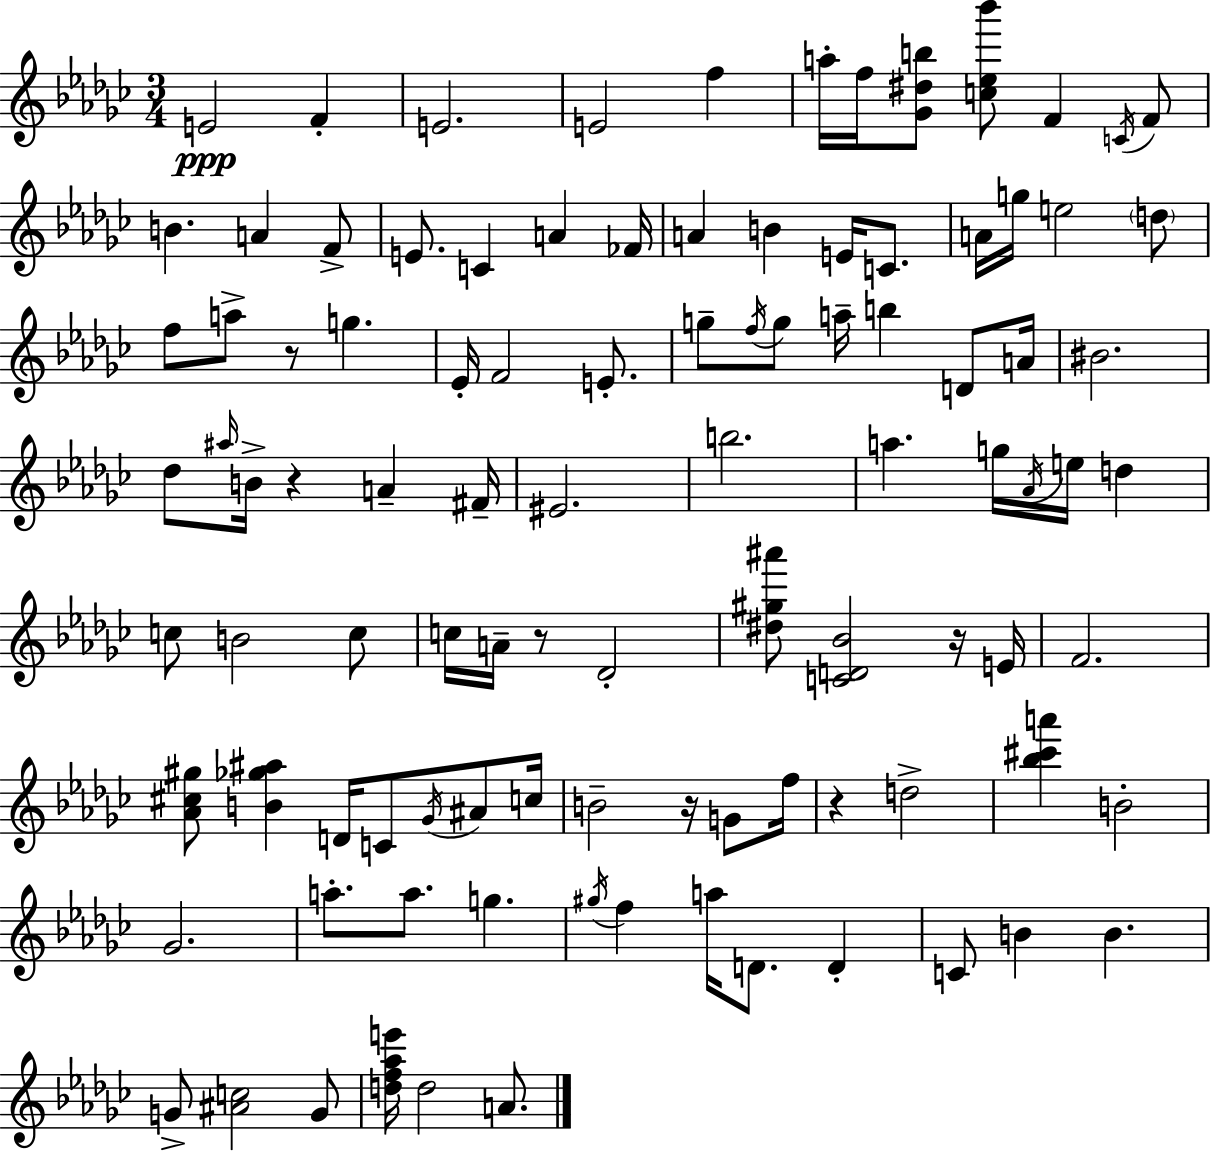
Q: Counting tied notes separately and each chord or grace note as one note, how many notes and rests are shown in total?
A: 100